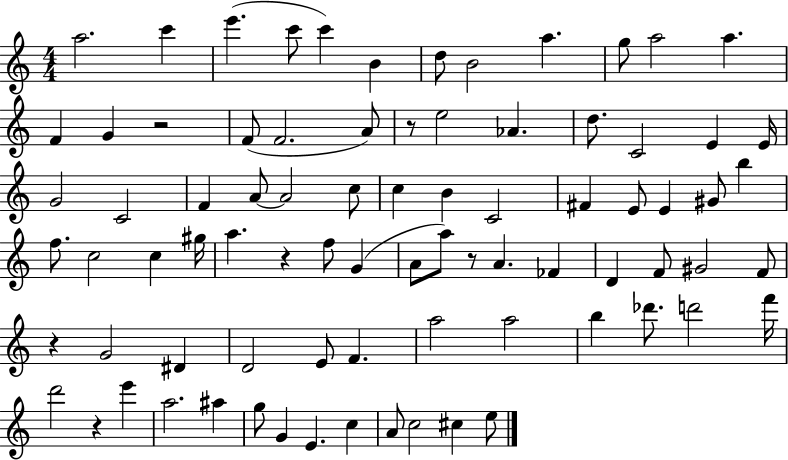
{
  \clef treble
  \numericTimeSignature
  \time 4/4
  \key c \major
  a''2. c'''4 | e'''4.( c'''8 c'''4) b'4 | d''8 b'2 a''4. | g''8 a''2 a''4. | \break f'4 g'4 r2 | f'8( f'2. a'8) | r8 e''2 aes'4. | d''8. c'2 e'4 e'16 | \break g'2 c'2 | f'4 a'8~ a'2 c''8 | c''4 b'4 c'2 | fis'4 e'8 e'4 gis'8 b''4 | \break f''8. c''2 c''4 gis''16 | a''4. r4 f''8 g'4( | a'8 a''8) r8 a'4. fes'4 | d'4 f'8 gis'2 f'8 | \break r4 g'2 dis'4 | d'2 e'8 f'4. | a''2 a''2 | b''4 des'''8. d'''2 f'''16 | \break d'''2 r4 e'''4 | a''2. ais''4 | g''8 g'4 e'4. c''4 | a'8 c''2 cis''4 e''8 | \break \bar "|."
}